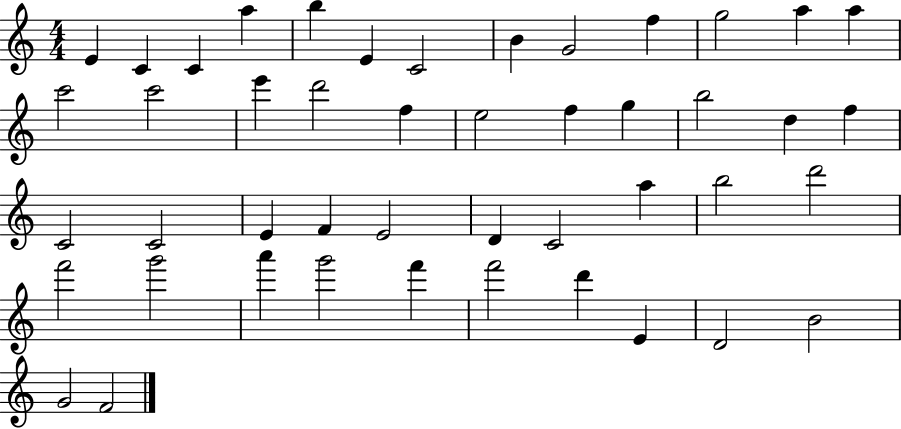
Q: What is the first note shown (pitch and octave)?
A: E4